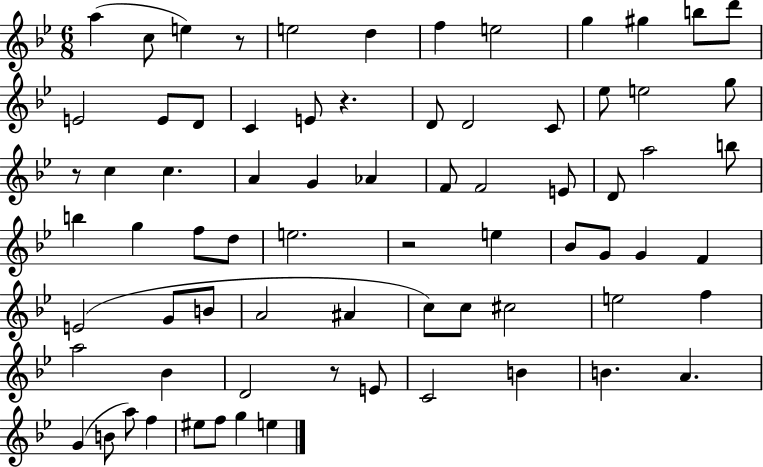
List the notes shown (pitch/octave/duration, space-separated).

A5/q C5/e E5/q R/e E5/h D5/q F5/q E5/h G5/q G#5/q B5/e D6/e E4/h E4/e D4/e C4/q E4/e R/q. D4/e D4/h C4/e Eb5/e E5/h G5/e R/e C5/q C5/q. A4/q G4/q Ab4/q F4/e F4/h E4/e D4/e A5/h B5/e B5/q G5/q F5/e D5/e E5/h. R/h E5/q Bb4/e G4/e G4/q F4/q E4/h G4/e B4/e A4/h A#4/q C5/e C5/e C#5/h E5/h F5/q A5/h Bb4/q D4/h R/e E4/e C4/h B4/q B4/q. A4/q. G4/q B4/e A5/e F5/q E#5/e F5/e G5/q E5/q